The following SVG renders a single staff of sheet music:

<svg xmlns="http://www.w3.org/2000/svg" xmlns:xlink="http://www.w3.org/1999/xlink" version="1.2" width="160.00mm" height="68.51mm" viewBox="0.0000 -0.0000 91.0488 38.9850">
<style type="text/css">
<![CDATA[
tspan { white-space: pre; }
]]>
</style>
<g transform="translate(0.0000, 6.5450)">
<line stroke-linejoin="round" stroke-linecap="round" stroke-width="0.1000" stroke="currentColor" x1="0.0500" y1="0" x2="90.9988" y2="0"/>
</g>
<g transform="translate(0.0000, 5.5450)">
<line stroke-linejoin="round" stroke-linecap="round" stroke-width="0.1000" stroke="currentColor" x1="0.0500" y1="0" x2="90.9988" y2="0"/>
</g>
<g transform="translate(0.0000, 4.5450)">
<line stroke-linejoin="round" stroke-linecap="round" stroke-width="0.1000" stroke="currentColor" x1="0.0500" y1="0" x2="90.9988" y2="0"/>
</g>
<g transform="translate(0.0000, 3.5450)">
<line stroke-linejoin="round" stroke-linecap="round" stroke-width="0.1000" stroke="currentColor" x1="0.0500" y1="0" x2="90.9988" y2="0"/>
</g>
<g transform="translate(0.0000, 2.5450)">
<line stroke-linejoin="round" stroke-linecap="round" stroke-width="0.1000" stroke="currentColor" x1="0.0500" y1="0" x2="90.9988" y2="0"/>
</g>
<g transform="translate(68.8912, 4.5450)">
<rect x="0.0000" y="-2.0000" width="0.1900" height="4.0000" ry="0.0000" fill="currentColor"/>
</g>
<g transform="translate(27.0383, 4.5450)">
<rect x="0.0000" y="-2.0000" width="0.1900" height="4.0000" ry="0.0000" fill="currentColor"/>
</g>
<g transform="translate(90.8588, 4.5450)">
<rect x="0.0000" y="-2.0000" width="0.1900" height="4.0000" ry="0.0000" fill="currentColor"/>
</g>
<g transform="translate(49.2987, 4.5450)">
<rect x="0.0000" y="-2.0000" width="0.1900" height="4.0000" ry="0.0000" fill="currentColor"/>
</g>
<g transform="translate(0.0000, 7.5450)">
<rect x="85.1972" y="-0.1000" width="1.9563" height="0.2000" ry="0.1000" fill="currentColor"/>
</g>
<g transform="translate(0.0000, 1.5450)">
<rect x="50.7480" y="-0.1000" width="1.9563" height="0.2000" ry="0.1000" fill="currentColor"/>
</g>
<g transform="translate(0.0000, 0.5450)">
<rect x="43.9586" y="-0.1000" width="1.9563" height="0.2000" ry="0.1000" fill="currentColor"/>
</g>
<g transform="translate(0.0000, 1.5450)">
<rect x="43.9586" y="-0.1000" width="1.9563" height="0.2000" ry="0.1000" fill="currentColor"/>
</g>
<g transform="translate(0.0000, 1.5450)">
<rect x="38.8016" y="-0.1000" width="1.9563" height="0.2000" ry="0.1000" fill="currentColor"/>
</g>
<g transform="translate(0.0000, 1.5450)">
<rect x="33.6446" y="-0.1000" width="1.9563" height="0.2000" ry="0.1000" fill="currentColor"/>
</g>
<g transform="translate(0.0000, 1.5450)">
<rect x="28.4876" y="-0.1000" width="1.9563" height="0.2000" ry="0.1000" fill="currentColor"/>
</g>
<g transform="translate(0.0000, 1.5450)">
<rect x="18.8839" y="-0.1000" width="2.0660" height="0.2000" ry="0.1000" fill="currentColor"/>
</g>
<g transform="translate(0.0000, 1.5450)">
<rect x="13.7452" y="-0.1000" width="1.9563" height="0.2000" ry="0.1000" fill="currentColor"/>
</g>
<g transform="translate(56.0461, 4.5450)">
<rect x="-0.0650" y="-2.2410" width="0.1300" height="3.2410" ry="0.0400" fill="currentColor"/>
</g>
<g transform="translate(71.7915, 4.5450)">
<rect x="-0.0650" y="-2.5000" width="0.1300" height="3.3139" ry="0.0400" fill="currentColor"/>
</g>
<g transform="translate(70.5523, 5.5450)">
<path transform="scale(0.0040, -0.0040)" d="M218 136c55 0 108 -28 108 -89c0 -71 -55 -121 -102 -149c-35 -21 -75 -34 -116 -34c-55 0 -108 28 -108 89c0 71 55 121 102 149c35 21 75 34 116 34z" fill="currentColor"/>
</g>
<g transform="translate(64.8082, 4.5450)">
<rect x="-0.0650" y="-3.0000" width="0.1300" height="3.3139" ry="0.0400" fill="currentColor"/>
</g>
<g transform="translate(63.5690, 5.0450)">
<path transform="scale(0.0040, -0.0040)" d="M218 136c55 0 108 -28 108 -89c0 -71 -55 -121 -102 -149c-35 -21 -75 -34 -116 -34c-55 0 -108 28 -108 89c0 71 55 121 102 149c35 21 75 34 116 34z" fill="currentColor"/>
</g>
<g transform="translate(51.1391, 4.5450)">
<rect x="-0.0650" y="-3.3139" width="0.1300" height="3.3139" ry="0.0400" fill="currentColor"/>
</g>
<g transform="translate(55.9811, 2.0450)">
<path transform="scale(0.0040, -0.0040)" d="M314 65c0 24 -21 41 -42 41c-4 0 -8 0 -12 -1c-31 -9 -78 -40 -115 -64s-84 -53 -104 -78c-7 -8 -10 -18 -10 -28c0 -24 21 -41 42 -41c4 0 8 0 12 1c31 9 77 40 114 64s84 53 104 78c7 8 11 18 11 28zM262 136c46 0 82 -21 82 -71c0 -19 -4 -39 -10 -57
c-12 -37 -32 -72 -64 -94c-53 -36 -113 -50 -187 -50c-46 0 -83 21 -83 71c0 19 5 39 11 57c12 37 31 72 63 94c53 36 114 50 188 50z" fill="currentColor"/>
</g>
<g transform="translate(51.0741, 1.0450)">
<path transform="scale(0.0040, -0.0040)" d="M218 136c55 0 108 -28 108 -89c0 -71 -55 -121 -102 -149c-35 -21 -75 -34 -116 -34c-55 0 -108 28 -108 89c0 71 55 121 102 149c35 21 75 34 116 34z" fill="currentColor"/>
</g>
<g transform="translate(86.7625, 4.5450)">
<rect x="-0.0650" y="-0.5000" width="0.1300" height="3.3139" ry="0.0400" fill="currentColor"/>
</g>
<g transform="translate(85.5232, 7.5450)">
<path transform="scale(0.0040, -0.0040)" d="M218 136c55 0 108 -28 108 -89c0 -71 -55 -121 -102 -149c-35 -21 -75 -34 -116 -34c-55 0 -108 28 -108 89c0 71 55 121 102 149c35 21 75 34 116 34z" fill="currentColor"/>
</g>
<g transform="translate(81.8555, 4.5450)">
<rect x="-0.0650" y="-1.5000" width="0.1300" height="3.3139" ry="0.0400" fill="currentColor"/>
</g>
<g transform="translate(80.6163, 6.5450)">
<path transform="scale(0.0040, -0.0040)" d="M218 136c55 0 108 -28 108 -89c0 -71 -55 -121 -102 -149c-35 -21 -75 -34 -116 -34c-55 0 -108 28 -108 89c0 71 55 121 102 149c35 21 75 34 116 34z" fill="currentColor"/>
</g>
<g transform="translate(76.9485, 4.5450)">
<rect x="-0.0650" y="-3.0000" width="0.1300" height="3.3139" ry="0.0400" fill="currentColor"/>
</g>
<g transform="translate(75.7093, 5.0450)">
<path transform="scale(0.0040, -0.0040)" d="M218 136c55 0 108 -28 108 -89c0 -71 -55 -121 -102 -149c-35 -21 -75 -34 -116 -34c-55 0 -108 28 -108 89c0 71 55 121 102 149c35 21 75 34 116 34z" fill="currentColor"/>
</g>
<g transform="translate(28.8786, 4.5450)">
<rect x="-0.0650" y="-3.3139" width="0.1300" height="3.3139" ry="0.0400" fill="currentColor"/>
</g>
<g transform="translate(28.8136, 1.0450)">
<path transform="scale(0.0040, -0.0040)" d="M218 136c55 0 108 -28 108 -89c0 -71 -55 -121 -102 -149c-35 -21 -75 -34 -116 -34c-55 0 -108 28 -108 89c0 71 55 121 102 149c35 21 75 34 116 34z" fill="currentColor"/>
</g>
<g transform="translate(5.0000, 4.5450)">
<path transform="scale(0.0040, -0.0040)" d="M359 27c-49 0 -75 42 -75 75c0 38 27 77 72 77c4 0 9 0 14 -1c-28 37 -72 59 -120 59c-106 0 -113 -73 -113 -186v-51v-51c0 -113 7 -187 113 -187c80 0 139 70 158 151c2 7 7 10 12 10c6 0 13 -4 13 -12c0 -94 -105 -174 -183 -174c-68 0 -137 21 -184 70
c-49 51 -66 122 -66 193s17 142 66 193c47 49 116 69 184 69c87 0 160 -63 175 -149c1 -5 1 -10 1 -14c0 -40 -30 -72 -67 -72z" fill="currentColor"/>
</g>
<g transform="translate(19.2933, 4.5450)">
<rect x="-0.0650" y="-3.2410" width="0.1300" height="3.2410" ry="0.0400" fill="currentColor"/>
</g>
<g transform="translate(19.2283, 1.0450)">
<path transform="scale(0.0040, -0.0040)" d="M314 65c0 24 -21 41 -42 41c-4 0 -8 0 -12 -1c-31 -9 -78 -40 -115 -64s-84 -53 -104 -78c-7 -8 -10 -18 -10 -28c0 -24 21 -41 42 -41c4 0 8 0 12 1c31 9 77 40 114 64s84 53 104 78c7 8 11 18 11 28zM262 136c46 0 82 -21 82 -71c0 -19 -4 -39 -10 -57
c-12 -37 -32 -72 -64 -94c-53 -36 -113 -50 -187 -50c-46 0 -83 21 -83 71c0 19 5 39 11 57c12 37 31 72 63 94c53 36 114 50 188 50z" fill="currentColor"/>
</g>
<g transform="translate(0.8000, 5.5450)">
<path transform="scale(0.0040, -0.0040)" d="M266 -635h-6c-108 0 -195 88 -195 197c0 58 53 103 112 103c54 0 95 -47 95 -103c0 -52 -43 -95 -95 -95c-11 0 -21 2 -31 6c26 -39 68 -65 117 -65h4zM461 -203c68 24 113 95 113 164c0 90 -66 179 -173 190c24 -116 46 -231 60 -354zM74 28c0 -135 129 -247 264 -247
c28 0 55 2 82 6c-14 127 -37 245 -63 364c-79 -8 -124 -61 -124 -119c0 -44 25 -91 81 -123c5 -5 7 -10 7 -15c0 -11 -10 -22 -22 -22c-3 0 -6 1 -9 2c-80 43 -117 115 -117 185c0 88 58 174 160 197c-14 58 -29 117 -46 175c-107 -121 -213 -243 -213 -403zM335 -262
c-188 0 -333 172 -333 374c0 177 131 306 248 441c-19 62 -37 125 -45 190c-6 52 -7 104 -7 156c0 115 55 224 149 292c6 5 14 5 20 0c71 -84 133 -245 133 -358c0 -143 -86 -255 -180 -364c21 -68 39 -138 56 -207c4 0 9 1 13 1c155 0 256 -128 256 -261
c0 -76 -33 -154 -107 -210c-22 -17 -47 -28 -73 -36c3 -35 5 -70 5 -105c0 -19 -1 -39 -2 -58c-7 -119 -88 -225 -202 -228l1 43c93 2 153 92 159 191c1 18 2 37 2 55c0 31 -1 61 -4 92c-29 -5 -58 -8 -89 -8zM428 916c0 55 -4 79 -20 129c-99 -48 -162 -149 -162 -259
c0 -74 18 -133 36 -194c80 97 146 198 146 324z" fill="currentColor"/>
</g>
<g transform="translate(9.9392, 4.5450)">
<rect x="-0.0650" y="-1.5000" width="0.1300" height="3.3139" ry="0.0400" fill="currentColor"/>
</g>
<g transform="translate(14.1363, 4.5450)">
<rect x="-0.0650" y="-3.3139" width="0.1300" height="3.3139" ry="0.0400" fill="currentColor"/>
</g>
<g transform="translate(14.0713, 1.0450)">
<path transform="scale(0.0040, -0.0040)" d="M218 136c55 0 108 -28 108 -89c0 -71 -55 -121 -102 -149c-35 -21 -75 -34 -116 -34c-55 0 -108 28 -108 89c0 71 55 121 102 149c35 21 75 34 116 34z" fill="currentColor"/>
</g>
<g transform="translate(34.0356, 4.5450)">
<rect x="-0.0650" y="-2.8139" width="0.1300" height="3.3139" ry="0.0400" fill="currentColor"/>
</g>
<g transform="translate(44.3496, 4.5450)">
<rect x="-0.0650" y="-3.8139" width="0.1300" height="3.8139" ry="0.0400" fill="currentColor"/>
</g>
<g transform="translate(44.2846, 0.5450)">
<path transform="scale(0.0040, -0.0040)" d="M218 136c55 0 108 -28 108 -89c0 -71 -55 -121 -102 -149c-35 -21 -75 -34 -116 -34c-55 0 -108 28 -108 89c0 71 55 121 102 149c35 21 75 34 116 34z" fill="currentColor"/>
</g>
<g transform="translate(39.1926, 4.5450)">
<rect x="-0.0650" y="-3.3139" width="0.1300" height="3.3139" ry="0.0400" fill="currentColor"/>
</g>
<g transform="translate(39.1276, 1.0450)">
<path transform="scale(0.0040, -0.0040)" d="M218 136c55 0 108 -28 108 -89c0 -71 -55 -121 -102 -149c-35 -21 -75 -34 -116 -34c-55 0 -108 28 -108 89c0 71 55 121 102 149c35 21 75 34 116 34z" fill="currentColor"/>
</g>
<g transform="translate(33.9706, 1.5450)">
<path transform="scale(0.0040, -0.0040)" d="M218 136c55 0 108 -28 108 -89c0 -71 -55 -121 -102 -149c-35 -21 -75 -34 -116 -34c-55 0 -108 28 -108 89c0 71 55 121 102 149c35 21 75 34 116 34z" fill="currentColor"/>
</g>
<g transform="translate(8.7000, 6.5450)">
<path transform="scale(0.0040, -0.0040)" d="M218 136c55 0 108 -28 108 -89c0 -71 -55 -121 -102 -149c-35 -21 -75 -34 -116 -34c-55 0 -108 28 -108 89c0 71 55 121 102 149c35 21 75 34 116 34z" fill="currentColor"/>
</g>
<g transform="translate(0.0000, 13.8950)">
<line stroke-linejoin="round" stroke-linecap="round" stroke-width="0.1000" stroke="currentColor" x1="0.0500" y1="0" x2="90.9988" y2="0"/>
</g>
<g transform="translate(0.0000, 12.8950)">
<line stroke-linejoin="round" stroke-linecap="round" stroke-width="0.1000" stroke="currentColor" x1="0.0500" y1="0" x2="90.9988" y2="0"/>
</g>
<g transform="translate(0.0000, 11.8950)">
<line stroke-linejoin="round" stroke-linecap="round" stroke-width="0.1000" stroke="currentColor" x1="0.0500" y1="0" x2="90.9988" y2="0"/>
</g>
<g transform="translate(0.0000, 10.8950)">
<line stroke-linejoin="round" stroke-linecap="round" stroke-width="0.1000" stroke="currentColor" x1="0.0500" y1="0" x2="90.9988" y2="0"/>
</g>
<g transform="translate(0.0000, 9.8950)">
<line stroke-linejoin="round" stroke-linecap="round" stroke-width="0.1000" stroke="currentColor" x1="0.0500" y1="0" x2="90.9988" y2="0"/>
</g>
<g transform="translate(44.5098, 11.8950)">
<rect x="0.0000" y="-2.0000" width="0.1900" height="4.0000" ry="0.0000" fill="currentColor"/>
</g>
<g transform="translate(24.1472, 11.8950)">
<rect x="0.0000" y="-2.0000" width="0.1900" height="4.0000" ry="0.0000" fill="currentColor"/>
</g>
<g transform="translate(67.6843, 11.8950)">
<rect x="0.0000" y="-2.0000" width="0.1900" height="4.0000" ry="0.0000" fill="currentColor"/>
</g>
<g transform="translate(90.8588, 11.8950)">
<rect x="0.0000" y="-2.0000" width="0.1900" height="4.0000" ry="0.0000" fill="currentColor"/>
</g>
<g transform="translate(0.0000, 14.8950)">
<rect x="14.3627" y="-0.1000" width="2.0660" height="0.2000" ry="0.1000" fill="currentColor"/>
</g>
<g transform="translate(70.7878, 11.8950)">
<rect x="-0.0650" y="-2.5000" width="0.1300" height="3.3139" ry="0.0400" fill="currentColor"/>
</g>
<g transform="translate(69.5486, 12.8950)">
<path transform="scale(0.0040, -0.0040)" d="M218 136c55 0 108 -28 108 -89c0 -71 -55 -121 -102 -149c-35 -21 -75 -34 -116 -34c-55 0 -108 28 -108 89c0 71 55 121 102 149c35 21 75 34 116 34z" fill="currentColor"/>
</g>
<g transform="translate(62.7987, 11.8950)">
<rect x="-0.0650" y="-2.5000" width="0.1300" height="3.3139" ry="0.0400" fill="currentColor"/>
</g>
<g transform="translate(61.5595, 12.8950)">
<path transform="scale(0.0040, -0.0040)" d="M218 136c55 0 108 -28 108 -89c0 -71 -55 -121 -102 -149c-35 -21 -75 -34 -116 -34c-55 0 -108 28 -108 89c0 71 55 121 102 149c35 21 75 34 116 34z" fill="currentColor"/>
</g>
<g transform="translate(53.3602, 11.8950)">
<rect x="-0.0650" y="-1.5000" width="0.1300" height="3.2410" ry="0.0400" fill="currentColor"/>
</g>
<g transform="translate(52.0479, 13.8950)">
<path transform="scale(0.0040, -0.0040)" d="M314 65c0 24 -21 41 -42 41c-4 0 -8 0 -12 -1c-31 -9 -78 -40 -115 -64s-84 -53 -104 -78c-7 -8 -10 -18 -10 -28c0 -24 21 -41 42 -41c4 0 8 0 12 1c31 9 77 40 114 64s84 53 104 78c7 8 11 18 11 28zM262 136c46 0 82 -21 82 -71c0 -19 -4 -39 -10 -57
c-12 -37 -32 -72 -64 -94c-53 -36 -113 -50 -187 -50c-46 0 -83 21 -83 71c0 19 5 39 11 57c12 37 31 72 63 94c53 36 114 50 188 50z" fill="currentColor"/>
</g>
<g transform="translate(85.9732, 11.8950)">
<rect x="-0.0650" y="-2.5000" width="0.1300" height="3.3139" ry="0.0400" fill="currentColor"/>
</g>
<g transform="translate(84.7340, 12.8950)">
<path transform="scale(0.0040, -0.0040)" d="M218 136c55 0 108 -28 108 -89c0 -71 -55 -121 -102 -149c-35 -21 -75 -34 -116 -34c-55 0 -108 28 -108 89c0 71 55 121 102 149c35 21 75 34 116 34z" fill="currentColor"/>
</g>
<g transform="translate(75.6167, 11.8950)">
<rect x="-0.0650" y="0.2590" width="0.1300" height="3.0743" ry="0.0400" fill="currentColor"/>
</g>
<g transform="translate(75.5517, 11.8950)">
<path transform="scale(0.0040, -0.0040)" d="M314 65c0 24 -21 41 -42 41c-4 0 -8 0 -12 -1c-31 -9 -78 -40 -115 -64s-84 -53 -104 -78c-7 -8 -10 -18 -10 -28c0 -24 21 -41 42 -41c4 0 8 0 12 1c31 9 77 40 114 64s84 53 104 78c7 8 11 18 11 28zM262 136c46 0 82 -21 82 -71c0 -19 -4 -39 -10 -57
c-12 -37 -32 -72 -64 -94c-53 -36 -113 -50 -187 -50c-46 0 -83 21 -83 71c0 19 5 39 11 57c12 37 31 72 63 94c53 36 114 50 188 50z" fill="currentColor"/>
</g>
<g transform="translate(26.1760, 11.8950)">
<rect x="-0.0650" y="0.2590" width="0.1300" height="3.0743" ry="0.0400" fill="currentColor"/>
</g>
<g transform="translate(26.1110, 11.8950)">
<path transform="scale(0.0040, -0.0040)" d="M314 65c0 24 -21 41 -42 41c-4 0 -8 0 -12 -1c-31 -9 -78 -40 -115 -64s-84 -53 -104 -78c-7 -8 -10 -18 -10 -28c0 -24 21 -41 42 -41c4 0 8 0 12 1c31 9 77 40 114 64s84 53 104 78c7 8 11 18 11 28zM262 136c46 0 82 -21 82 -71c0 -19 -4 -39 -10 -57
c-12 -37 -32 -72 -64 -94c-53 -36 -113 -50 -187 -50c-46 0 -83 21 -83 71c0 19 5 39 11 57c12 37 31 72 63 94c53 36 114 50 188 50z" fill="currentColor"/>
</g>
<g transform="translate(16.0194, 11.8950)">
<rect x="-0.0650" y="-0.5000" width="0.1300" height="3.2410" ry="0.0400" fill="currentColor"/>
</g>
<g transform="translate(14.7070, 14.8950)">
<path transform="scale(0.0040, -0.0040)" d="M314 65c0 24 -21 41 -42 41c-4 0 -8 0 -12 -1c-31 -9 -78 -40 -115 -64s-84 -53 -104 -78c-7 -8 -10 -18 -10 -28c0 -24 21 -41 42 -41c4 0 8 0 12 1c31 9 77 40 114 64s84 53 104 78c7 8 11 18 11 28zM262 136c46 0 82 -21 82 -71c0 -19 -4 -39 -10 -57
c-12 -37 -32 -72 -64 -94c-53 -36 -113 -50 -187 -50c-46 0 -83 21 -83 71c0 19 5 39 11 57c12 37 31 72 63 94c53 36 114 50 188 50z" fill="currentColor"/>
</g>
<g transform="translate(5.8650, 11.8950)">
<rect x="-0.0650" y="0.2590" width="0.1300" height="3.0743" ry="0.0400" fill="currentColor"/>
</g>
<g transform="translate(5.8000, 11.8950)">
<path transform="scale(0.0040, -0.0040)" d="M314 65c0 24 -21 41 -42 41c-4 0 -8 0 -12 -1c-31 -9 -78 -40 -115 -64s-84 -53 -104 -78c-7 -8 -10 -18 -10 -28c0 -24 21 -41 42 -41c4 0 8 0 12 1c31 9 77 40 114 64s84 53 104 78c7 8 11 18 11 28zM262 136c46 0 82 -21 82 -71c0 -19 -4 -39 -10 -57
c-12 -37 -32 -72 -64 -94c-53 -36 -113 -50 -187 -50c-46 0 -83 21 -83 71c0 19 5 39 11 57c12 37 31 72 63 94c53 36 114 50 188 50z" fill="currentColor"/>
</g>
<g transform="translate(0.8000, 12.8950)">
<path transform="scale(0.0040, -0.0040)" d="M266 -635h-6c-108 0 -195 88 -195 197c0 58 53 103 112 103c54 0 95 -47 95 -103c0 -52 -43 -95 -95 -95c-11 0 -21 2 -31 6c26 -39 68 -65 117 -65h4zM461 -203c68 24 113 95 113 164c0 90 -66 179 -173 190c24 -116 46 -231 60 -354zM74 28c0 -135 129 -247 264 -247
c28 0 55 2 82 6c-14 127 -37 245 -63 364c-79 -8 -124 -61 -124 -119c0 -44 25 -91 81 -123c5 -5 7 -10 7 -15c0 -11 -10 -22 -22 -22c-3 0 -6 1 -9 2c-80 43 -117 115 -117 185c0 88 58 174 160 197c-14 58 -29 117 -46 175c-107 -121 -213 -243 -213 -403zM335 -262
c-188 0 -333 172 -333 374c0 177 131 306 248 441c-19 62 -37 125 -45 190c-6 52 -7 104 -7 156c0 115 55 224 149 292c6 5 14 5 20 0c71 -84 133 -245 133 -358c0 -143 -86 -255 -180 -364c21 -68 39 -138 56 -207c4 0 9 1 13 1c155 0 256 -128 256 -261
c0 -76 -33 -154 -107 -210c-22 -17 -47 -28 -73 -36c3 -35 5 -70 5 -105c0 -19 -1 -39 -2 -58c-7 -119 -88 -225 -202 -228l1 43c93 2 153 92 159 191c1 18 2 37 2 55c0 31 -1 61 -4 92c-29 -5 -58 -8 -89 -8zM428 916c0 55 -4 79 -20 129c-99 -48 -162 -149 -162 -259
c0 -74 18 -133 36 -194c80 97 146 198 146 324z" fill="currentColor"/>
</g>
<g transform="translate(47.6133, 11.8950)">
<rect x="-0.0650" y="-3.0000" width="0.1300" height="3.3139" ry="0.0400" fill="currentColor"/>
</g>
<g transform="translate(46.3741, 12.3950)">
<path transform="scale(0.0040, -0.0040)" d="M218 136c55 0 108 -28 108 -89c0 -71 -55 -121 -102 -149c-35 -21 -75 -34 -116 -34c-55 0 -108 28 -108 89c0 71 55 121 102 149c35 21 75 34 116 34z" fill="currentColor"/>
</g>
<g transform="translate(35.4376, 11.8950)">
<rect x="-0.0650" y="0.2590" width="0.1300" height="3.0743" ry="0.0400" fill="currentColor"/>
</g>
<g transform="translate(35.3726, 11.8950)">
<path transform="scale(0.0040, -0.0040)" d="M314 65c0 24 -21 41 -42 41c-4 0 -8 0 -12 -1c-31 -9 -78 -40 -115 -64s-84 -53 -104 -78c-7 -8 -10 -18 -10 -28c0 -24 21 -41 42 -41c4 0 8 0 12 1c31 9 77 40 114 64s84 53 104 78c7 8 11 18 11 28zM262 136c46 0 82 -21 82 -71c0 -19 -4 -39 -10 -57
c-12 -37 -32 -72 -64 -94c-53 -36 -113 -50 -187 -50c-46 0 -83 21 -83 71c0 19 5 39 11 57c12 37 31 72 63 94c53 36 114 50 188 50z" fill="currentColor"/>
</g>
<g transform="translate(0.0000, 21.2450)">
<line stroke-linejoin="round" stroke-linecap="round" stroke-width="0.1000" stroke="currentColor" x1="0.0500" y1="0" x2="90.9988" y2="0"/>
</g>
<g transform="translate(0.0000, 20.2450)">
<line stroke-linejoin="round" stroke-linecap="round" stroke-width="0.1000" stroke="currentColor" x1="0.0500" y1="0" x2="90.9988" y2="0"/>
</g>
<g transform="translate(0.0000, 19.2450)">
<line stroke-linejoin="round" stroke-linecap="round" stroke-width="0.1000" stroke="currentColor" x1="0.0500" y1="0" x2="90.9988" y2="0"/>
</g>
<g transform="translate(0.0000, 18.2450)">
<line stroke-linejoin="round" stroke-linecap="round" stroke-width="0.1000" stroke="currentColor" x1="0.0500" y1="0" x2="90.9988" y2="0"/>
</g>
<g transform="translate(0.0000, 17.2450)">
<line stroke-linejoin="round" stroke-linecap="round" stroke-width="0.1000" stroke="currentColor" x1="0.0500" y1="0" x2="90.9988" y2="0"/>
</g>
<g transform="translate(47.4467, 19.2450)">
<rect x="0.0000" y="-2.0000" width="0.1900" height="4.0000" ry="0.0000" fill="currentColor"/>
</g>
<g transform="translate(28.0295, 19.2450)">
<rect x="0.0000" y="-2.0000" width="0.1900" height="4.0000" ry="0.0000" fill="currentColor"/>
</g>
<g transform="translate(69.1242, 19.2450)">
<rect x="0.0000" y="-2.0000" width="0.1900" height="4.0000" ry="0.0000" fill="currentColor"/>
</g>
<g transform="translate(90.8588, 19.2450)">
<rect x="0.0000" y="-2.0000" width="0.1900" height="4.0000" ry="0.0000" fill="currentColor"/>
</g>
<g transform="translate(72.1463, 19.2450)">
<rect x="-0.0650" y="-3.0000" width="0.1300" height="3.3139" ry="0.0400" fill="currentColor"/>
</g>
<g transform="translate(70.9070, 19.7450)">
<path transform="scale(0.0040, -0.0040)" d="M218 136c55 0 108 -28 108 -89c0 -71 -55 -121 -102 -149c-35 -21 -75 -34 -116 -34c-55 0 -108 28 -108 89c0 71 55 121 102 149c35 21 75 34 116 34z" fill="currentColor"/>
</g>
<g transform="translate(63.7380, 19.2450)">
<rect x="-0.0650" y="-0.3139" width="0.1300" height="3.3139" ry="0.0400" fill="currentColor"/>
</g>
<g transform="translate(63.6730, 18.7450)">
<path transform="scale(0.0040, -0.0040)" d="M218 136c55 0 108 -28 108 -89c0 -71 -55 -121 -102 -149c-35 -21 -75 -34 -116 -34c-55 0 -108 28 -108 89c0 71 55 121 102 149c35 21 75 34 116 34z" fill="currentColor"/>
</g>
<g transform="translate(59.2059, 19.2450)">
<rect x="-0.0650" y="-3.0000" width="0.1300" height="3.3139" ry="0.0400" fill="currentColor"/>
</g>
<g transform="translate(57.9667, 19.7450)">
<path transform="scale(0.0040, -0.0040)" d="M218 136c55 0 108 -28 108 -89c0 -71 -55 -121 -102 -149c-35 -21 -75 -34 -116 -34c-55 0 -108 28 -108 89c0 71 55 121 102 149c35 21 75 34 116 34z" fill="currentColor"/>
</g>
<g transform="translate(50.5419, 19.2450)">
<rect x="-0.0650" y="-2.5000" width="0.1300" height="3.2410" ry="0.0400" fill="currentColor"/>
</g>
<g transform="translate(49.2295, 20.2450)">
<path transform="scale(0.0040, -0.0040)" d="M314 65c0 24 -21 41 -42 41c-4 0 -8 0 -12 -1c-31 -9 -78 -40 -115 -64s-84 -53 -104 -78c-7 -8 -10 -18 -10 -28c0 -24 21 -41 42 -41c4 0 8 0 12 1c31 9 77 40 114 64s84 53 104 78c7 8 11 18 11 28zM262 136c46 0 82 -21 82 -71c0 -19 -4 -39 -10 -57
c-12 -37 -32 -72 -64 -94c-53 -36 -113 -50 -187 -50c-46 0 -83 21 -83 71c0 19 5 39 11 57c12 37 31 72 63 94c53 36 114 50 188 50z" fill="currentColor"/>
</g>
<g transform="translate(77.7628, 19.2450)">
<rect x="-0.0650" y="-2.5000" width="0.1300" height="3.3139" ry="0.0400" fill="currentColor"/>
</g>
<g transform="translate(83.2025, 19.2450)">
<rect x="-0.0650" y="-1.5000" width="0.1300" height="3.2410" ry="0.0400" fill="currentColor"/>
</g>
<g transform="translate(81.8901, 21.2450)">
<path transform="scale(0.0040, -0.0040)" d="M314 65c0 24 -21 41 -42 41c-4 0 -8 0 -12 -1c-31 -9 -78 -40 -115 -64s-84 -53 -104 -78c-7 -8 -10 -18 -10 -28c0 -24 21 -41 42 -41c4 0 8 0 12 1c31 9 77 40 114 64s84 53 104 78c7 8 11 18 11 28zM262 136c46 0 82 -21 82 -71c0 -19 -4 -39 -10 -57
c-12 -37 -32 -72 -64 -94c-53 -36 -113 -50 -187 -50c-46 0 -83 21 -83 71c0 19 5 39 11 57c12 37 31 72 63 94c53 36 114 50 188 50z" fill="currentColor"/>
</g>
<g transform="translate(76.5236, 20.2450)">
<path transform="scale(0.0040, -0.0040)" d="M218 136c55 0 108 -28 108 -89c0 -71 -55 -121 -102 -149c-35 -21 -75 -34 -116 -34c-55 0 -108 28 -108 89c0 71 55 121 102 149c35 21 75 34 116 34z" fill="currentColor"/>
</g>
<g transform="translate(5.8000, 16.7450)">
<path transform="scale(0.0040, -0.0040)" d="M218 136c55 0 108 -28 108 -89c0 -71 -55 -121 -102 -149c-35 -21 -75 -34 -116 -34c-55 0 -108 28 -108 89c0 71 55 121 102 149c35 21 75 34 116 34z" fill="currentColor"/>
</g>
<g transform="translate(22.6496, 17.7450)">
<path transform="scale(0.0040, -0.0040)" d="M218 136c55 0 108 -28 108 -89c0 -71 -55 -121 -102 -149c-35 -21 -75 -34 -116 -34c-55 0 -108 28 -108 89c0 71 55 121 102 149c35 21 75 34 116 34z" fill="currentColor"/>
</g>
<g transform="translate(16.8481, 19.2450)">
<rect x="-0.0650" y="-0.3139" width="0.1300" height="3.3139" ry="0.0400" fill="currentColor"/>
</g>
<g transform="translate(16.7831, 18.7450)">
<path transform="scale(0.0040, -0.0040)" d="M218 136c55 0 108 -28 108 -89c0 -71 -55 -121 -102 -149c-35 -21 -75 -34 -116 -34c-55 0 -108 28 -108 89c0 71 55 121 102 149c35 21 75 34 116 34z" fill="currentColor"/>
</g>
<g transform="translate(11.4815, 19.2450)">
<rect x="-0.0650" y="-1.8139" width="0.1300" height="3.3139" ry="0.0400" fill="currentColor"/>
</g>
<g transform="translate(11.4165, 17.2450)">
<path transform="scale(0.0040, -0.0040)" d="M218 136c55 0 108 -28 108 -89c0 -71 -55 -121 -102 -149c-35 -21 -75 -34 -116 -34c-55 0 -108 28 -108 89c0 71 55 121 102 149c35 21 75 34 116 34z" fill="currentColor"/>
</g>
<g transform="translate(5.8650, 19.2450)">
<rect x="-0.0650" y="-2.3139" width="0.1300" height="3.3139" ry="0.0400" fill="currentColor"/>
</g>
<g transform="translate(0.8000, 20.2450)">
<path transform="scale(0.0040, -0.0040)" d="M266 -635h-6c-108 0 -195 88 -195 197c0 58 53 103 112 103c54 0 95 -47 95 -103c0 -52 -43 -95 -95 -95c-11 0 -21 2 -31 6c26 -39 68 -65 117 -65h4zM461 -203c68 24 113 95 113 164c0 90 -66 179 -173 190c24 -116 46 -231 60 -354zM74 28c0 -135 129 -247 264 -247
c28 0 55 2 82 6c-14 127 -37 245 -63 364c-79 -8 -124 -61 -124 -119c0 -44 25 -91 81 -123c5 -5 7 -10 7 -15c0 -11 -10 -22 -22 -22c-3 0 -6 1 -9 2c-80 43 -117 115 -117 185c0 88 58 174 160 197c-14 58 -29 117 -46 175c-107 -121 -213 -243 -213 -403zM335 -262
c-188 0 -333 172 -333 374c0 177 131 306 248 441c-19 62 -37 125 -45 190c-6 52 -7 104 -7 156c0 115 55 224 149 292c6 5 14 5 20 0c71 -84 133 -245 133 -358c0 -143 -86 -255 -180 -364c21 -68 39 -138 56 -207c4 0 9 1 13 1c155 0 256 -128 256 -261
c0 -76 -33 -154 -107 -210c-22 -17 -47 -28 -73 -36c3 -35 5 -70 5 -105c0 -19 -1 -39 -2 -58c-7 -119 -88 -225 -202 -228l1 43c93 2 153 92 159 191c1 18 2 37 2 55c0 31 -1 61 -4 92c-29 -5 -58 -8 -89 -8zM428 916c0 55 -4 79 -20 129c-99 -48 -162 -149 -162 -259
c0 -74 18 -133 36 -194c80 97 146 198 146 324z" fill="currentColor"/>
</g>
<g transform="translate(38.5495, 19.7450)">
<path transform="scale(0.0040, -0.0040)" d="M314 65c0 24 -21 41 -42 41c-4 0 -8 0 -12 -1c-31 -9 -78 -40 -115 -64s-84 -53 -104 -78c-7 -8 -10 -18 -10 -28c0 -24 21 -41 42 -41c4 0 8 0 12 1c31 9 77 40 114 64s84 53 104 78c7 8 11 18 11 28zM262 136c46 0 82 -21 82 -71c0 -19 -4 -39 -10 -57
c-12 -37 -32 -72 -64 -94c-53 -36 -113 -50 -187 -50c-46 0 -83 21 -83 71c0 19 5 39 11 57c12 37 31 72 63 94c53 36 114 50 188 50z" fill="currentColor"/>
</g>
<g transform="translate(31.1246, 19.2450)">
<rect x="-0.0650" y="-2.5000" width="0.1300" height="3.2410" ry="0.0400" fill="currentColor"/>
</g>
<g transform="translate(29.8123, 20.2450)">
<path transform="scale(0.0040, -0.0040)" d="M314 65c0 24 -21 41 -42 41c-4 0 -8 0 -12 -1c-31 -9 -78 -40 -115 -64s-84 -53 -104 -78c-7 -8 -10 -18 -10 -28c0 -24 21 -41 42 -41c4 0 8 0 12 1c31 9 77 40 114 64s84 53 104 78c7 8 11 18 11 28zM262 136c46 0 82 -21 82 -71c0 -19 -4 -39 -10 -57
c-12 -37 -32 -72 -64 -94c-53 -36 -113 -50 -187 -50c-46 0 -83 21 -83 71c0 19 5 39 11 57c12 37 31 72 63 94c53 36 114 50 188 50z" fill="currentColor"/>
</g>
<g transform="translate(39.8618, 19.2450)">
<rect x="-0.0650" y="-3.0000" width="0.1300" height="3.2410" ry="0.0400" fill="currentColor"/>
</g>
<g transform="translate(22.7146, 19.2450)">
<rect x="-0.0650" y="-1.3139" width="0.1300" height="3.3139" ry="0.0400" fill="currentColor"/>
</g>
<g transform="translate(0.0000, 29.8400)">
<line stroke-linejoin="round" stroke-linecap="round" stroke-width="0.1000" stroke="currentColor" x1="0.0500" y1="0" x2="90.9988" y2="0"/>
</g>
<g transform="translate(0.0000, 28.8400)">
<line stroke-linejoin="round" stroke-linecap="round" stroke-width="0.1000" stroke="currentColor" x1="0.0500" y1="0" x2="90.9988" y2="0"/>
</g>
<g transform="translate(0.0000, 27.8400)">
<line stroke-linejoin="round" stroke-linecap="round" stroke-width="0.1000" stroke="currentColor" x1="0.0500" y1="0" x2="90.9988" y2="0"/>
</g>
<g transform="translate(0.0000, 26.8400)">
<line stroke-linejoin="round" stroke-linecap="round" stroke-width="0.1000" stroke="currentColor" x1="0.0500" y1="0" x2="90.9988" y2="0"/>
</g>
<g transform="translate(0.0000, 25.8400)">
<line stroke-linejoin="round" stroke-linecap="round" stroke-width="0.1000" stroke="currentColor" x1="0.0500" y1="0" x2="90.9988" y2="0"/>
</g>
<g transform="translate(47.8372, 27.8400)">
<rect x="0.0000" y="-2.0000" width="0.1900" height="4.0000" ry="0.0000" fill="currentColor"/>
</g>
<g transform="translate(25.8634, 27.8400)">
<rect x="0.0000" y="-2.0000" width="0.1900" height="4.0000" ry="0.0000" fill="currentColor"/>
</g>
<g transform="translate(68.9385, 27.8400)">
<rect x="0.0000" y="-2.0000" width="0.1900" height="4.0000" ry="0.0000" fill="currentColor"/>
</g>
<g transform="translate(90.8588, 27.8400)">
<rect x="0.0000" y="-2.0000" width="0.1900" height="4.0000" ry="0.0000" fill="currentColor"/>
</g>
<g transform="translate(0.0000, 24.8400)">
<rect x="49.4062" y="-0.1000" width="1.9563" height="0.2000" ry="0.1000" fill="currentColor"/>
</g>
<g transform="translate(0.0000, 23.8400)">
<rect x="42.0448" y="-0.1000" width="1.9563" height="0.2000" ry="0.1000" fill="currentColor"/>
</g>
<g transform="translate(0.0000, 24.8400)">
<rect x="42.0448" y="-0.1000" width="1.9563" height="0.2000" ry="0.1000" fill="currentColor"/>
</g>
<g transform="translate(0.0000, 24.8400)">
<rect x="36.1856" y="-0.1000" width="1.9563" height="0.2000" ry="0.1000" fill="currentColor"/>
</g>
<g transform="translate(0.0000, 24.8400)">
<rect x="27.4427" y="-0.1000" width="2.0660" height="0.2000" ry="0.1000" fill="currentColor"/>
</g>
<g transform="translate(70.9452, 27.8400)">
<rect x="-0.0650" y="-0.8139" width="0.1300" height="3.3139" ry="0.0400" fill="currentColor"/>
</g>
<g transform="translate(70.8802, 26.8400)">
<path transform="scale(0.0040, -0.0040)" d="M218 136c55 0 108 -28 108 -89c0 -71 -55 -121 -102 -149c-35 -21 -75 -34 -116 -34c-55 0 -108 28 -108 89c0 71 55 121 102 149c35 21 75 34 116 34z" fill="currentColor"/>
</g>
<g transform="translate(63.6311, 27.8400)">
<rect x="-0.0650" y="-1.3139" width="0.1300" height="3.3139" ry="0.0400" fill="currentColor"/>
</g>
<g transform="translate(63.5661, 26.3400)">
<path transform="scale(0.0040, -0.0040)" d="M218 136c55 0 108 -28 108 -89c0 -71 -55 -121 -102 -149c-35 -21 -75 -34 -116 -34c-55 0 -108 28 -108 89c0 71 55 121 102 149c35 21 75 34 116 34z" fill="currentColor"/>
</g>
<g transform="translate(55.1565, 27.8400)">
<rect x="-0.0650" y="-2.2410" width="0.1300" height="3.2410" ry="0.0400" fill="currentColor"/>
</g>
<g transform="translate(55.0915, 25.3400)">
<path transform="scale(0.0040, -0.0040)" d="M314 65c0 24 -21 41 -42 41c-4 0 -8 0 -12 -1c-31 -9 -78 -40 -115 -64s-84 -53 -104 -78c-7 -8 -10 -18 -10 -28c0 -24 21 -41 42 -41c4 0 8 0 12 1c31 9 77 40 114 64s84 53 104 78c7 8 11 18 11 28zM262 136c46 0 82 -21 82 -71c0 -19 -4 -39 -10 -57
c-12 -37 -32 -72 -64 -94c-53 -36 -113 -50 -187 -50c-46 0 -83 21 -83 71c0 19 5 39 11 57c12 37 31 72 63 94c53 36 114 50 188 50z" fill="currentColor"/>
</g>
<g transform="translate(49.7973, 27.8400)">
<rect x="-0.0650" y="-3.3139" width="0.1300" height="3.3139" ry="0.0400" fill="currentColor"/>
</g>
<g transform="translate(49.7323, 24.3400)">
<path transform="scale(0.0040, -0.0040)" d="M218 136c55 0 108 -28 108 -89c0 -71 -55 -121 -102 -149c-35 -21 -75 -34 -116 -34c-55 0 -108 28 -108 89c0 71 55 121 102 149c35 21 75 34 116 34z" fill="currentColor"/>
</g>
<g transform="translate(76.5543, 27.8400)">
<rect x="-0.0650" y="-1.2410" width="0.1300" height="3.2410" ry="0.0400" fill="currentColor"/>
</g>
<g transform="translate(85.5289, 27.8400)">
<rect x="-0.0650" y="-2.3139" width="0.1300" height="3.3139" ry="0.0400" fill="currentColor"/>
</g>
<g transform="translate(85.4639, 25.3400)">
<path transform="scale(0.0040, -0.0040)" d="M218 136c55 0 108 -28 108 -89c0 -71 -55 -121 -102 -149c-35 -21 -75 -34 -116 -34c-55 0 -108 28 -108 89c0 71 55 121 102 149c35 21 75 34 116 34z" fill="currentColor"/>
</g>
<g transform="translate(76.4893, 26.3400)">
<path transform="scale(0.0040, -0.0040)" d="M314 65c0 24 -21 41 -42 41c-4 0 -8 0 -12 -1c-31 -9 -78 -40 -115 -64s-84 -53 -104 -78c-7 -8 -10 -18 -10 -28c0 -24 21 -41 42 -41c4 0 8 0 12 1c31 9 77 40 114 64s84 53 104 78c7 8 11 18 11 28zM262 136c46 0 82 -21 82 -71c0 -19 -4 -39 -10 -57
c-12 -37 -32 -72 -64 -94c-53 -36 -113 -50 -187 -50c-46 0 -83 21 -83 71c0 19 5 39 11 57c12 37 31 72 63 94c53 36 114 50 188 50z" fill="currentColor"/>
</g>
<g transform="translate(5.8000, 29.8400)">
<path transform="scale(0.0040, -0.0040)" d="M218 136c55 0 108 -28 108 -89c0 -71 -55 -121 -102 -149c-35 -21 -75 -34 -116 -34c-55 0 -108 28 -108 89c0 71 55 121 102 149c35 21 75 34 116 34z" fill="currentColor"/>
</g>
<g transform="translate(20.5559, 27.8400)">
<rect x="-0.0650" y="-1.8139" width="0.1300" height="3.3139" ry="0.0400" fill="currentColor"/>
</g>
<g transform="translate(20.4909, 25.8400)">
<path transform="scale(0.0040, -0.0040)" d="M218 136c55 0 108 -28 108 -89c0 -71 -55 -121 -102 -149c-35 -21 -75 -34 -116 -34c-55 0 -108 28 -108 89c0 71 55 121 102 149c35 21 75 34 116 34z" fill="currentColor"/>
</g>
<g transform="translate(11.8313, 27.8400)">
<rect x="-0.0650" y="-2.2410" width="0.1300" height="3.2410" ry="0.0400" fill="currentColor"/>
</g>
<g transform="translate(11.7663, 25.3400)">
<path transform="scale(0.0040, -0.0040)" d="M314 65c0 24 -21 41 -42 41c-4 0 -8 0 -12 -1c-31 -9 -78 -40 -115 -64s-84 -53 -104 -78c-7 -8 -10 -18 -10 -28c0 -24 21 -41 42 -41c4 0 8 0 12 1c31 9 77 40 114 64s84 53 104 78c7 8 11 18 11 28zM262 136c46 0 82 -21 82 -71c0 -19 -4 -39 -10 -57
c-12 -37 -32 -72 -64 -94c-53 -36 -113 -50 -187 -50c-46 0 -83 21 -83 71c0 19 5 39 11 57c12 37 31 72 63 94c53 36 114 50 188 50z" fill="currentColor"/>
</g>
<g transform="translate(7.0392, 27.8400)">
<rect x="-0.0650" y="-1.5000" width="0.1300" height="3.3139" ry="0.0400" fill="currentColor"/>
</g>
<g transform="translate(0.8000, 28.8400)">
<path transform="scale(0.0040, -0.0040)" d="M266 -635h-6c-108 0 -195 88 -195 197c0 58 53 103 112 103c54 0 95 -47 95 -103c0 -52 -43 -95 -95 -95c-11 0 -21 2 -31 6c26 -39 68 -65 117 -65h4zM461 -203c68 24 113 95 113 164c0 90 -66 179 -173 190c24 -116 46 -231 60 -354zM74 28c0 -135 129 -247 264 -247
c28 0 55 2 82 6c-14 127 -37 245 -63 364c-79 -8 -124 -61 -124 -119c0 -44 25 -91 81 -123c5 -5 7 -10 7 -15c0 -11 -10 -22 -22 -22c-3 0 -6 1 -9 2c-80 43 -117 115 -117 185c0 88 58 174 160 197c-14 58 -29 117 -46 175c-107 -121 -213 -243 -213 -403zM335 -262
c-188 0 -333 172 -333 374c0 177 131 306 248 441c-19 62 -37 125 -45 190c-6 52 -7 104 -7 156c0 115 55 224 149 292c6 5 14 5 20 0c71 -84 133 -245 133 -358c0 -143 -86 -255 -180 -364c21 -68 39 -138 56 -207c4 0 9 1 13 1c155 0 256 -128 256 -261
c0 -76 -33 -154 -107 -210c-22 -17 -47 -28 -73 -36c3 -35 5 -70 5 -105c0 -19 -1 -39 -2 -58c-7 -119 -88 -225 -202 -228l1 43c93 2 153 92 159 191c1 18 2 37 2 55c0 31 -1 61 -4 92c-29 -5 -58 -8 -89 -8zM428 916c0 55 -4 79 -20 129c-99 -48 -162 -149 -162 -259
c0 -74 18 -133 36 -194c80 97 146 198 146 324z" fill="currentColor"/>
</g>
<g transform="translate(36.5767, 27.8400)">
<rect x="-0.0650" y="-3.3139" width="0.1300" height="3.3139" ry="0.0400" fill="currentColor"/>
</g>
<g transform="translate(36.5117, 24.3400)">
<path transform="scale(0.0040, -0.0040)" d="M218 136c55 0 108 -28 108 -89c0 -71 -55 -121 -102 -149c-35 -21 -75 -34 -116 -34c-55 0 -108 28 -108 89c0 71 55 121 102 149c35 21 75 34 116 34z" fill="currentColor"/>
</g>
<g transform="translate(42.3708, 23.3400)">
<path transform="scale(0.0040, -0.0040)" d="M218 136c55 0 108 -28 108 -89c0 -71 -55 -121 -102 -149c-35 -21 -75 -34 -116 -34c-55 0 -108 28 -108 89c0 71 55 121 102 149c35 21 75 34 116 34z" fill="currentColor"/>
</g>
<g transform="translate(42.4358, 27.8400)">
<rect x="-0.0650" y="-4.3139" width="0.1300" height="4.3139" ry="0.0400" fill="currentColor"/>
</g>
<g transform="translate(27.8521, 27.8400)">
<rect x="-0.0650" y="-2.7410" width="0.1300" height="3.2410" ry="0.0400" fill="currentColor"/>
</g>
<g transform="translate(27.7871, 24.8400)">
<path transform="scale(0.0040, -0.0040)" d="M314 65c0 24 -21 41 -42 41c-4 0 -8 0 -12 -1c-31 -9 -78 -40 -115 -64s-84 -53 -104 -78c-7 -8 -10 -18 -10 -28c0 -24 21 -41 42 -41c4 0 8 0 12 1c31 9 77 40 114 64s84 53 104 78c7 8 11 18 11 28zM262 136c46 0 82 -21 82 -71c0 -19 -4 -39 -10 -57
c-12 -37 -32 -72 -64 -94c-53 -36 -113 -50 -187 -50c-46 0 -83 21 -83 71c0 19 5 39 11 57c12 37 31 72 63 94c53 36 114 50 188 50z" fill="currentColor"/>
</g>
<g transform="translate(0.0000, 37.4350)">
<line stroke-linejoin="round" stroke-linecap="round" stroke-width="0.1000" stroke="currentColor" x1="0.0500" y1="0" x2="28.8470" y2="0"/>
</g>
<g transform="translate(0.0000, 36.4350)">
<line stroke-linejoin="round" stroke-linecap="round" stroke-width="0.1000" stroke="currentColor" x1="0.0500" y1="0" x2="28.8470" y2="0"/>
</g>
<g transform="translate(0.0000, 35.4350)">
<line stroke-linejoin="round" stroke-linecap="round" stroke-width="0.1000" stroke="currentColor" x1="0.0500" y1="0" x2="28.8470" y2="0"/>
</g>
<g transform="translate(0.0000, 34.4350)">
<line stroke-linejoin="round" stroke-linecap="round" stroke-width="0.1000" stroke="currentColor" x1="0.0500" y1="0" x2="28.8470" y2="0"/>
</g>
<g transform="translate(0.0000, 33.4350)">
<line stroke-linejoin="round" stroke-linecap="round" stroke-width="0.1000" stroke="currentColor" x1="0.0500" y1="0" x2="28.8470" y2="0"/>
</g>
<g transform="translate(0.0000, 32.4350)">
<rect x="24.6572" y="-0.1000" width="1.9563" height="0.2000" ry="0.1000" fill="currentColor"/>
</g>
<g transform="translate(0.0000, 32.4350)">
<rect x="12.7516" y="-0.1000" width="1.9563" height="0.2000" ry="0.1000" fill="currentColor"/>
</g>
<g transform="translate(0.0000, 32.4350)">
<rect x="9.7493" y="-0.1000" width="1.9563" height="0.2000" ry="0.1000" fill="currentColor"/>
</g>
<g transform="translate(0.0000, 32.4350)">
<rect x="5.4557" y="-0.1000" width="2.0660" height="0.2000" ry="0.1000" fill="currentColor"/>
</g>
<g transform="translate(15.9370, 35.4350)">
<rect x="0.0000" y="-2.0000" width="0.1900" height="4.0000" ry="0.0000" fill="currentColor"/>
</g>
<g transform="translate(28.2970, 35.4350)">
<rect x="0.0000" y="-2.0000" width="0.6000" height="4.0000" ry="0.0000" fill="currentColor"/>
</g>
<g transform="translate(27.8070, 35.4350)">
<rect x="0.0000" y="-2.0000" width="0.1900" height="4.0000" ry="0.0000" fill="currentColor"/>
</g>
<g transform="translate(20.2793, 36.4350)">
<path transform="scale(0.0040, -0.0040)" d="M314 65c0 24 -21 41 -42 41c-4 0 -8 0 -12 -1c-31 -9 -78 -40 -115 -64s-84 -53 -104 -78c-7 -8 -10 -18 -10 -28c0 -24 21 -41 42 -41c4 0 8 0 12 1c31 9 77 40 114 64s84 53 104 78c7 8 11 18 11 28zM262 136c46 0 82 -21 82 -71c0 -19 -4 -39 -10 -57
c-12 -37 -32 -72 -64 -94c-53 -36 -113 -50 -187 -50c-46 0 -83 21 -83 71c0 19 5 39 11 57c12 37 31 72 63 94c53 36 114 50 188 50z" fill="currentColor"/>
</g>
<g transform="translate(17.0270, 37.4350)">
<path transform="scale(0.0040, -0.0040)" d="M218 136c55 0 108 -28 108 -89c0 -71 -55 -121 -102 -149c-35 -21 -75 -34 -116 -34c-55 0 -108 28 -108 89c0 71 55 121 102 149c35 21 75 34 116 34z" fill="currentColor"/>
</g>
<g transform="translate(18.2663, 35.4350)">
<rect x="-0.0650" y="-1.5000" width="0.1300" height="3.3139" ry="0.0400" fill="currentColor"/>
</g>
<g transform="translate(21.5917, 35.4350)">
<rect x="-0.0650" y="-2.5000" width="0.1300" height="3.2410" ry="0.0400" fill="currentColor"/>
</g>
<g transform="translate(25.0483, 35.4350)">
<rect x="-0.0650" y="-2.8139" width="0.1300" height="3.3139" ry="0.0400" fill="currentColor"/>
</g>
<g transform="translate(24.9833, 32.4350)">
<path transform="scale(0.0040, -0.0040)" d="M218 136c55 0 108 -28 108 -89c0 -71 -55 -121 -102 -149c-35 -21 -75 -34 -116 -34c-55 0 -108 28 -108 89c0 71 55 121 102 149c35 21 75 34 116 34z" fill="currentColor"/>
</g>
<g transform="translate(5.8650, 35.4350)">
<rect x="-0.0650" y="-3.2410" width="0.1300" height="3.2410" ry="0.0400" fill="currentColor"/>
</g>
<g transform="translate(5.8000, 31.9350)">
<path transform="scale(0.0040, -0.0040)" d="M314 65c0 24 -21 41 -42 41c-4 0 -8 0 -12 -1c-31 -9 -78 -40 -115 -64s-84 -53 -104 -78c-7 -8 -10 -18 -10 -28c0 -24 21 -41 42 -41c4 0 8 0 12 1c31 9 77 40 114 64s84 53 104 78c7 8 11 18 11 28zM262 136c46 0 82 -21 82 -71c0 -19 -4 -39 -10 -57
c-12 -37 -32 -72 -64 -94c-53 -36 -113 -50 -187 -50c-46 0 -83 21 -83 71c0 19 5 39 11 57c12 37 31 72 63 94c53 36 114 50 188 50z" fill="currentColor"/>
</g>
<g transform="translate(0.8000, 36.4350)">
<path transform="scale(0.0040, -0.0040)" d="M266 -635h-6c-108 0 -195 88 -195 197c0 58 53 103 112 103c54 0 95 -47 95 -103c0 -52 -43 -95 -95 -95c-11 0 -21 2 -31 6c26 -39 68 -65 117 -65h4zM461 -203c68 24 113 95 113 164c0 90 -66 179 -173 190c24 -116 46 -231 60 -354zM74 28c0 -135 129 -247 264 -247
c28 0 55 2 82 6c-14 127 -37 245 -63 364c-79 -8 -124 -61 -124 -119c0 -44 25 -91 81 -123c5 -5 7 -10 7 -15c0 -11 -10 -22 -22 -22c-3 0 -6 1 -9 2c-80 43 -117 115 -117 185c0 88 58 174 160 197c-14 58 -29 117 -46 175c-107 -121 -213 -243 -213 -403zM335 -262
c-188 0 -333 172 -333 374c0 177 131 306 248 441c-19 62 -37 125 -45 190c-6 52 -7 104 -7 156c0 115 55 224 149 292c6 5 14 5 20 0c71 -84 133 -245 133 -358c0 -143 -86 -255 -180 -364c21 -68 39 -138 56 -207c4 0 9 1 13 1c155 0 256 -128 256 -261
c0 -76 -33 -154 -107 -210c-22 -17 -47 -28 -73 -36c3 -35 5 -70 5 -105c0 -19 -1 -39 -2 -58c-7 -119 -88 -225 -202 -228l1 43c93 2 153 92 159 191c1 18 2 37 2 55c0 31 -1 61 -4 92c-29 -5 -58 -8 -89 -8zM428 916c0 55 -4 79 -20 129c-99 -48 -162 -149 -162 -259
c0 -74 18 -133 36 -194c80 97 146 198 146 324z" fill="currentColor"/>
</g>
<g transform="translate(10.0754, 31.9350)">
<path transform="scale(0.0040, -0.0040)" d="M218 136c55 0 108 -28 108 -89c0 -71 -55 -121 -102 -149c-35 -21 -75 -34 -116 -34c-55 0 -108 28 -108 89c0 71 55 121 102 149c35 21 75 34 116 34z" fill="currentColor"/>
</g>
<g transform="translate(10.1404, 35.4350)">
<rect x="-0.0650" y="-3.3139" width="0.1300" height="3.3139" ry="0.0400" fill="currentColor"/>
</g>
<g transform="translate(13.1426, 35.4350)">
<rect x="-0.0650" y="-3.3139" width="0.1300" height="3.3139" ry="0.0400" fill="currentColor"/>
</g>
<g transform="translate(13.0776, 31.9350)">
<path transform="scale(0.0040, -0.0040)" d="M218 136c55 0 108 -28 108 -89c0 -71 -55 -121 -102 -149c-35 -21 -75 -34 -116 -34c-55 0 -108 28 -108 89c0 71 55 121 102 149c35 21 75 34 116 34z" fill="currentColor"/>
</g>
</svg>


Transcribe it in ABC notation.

X:1
T:
M:C
L:1/8
K:C
E2 b2 b4 | b2 a2 b2 c'2 | b2 g4 A2 | G2 A2 E2 C2 |
B4 C4 | B4 B4 | A2 E4 G2 | G2 B4 G2 |
g2 f2 c2 e2 | G4 A4 | G4 A2 c2 | A2 G2 E4 |
E2 g4 f2 | a4 b2 d'2 | b2 g4 e2 | d2 e4 g2 |
b4 b2 b2 | E2 G4 a2 |]